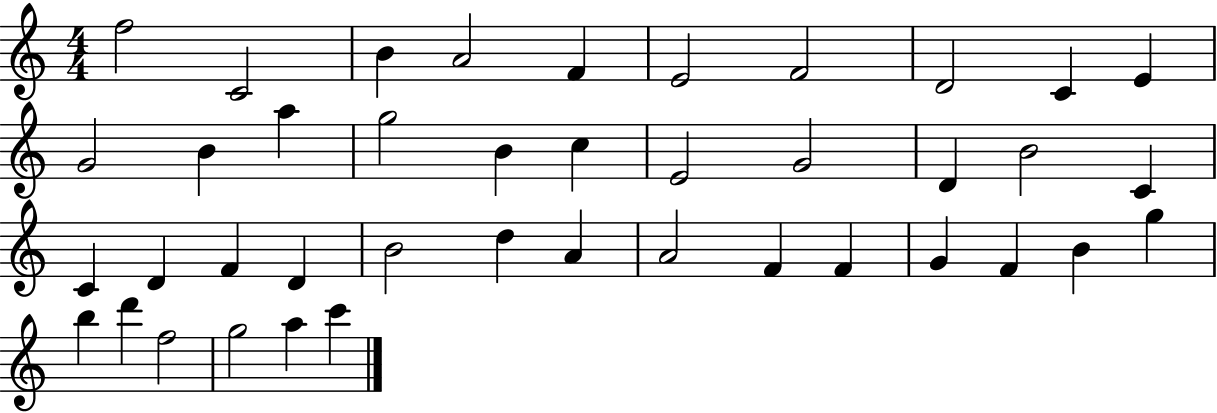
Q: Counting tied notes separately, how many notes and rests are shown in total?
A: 41